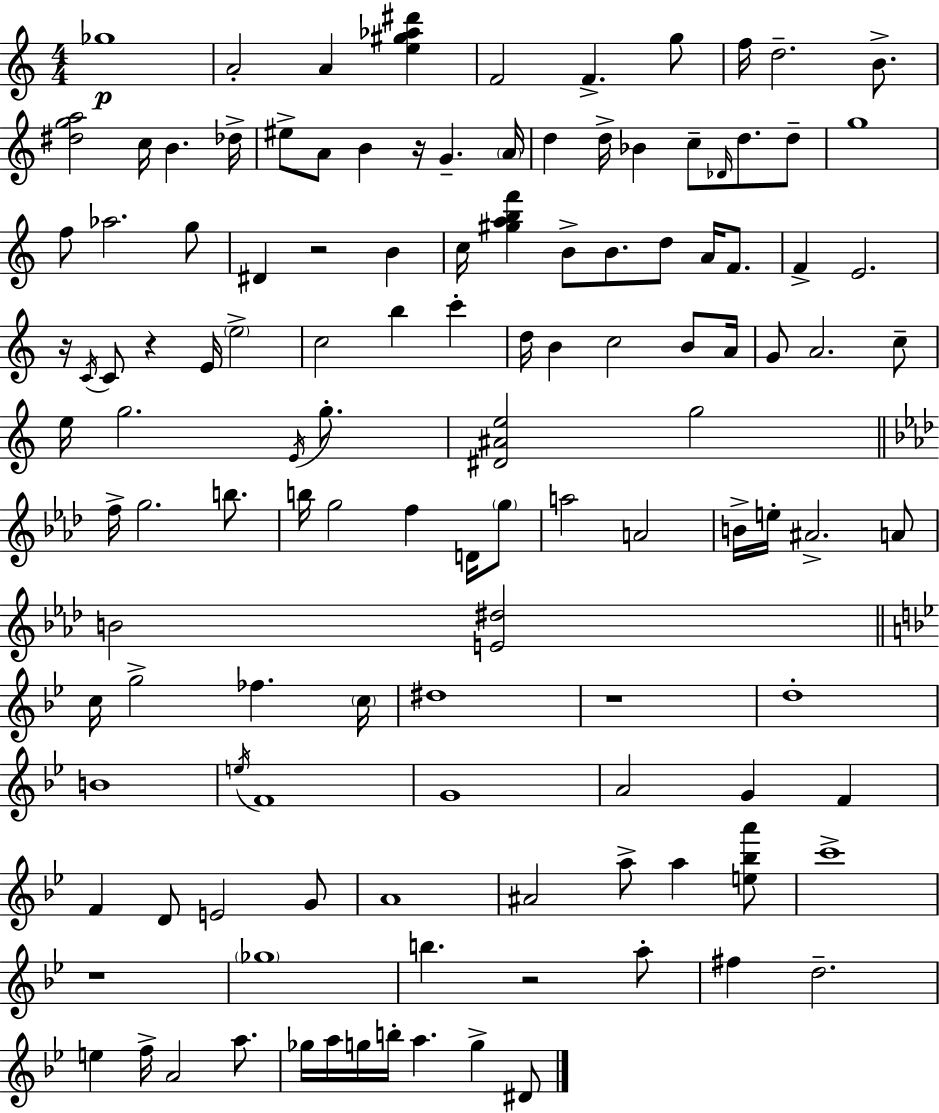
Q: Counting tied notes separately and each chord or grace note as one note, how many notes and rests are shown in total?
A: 124